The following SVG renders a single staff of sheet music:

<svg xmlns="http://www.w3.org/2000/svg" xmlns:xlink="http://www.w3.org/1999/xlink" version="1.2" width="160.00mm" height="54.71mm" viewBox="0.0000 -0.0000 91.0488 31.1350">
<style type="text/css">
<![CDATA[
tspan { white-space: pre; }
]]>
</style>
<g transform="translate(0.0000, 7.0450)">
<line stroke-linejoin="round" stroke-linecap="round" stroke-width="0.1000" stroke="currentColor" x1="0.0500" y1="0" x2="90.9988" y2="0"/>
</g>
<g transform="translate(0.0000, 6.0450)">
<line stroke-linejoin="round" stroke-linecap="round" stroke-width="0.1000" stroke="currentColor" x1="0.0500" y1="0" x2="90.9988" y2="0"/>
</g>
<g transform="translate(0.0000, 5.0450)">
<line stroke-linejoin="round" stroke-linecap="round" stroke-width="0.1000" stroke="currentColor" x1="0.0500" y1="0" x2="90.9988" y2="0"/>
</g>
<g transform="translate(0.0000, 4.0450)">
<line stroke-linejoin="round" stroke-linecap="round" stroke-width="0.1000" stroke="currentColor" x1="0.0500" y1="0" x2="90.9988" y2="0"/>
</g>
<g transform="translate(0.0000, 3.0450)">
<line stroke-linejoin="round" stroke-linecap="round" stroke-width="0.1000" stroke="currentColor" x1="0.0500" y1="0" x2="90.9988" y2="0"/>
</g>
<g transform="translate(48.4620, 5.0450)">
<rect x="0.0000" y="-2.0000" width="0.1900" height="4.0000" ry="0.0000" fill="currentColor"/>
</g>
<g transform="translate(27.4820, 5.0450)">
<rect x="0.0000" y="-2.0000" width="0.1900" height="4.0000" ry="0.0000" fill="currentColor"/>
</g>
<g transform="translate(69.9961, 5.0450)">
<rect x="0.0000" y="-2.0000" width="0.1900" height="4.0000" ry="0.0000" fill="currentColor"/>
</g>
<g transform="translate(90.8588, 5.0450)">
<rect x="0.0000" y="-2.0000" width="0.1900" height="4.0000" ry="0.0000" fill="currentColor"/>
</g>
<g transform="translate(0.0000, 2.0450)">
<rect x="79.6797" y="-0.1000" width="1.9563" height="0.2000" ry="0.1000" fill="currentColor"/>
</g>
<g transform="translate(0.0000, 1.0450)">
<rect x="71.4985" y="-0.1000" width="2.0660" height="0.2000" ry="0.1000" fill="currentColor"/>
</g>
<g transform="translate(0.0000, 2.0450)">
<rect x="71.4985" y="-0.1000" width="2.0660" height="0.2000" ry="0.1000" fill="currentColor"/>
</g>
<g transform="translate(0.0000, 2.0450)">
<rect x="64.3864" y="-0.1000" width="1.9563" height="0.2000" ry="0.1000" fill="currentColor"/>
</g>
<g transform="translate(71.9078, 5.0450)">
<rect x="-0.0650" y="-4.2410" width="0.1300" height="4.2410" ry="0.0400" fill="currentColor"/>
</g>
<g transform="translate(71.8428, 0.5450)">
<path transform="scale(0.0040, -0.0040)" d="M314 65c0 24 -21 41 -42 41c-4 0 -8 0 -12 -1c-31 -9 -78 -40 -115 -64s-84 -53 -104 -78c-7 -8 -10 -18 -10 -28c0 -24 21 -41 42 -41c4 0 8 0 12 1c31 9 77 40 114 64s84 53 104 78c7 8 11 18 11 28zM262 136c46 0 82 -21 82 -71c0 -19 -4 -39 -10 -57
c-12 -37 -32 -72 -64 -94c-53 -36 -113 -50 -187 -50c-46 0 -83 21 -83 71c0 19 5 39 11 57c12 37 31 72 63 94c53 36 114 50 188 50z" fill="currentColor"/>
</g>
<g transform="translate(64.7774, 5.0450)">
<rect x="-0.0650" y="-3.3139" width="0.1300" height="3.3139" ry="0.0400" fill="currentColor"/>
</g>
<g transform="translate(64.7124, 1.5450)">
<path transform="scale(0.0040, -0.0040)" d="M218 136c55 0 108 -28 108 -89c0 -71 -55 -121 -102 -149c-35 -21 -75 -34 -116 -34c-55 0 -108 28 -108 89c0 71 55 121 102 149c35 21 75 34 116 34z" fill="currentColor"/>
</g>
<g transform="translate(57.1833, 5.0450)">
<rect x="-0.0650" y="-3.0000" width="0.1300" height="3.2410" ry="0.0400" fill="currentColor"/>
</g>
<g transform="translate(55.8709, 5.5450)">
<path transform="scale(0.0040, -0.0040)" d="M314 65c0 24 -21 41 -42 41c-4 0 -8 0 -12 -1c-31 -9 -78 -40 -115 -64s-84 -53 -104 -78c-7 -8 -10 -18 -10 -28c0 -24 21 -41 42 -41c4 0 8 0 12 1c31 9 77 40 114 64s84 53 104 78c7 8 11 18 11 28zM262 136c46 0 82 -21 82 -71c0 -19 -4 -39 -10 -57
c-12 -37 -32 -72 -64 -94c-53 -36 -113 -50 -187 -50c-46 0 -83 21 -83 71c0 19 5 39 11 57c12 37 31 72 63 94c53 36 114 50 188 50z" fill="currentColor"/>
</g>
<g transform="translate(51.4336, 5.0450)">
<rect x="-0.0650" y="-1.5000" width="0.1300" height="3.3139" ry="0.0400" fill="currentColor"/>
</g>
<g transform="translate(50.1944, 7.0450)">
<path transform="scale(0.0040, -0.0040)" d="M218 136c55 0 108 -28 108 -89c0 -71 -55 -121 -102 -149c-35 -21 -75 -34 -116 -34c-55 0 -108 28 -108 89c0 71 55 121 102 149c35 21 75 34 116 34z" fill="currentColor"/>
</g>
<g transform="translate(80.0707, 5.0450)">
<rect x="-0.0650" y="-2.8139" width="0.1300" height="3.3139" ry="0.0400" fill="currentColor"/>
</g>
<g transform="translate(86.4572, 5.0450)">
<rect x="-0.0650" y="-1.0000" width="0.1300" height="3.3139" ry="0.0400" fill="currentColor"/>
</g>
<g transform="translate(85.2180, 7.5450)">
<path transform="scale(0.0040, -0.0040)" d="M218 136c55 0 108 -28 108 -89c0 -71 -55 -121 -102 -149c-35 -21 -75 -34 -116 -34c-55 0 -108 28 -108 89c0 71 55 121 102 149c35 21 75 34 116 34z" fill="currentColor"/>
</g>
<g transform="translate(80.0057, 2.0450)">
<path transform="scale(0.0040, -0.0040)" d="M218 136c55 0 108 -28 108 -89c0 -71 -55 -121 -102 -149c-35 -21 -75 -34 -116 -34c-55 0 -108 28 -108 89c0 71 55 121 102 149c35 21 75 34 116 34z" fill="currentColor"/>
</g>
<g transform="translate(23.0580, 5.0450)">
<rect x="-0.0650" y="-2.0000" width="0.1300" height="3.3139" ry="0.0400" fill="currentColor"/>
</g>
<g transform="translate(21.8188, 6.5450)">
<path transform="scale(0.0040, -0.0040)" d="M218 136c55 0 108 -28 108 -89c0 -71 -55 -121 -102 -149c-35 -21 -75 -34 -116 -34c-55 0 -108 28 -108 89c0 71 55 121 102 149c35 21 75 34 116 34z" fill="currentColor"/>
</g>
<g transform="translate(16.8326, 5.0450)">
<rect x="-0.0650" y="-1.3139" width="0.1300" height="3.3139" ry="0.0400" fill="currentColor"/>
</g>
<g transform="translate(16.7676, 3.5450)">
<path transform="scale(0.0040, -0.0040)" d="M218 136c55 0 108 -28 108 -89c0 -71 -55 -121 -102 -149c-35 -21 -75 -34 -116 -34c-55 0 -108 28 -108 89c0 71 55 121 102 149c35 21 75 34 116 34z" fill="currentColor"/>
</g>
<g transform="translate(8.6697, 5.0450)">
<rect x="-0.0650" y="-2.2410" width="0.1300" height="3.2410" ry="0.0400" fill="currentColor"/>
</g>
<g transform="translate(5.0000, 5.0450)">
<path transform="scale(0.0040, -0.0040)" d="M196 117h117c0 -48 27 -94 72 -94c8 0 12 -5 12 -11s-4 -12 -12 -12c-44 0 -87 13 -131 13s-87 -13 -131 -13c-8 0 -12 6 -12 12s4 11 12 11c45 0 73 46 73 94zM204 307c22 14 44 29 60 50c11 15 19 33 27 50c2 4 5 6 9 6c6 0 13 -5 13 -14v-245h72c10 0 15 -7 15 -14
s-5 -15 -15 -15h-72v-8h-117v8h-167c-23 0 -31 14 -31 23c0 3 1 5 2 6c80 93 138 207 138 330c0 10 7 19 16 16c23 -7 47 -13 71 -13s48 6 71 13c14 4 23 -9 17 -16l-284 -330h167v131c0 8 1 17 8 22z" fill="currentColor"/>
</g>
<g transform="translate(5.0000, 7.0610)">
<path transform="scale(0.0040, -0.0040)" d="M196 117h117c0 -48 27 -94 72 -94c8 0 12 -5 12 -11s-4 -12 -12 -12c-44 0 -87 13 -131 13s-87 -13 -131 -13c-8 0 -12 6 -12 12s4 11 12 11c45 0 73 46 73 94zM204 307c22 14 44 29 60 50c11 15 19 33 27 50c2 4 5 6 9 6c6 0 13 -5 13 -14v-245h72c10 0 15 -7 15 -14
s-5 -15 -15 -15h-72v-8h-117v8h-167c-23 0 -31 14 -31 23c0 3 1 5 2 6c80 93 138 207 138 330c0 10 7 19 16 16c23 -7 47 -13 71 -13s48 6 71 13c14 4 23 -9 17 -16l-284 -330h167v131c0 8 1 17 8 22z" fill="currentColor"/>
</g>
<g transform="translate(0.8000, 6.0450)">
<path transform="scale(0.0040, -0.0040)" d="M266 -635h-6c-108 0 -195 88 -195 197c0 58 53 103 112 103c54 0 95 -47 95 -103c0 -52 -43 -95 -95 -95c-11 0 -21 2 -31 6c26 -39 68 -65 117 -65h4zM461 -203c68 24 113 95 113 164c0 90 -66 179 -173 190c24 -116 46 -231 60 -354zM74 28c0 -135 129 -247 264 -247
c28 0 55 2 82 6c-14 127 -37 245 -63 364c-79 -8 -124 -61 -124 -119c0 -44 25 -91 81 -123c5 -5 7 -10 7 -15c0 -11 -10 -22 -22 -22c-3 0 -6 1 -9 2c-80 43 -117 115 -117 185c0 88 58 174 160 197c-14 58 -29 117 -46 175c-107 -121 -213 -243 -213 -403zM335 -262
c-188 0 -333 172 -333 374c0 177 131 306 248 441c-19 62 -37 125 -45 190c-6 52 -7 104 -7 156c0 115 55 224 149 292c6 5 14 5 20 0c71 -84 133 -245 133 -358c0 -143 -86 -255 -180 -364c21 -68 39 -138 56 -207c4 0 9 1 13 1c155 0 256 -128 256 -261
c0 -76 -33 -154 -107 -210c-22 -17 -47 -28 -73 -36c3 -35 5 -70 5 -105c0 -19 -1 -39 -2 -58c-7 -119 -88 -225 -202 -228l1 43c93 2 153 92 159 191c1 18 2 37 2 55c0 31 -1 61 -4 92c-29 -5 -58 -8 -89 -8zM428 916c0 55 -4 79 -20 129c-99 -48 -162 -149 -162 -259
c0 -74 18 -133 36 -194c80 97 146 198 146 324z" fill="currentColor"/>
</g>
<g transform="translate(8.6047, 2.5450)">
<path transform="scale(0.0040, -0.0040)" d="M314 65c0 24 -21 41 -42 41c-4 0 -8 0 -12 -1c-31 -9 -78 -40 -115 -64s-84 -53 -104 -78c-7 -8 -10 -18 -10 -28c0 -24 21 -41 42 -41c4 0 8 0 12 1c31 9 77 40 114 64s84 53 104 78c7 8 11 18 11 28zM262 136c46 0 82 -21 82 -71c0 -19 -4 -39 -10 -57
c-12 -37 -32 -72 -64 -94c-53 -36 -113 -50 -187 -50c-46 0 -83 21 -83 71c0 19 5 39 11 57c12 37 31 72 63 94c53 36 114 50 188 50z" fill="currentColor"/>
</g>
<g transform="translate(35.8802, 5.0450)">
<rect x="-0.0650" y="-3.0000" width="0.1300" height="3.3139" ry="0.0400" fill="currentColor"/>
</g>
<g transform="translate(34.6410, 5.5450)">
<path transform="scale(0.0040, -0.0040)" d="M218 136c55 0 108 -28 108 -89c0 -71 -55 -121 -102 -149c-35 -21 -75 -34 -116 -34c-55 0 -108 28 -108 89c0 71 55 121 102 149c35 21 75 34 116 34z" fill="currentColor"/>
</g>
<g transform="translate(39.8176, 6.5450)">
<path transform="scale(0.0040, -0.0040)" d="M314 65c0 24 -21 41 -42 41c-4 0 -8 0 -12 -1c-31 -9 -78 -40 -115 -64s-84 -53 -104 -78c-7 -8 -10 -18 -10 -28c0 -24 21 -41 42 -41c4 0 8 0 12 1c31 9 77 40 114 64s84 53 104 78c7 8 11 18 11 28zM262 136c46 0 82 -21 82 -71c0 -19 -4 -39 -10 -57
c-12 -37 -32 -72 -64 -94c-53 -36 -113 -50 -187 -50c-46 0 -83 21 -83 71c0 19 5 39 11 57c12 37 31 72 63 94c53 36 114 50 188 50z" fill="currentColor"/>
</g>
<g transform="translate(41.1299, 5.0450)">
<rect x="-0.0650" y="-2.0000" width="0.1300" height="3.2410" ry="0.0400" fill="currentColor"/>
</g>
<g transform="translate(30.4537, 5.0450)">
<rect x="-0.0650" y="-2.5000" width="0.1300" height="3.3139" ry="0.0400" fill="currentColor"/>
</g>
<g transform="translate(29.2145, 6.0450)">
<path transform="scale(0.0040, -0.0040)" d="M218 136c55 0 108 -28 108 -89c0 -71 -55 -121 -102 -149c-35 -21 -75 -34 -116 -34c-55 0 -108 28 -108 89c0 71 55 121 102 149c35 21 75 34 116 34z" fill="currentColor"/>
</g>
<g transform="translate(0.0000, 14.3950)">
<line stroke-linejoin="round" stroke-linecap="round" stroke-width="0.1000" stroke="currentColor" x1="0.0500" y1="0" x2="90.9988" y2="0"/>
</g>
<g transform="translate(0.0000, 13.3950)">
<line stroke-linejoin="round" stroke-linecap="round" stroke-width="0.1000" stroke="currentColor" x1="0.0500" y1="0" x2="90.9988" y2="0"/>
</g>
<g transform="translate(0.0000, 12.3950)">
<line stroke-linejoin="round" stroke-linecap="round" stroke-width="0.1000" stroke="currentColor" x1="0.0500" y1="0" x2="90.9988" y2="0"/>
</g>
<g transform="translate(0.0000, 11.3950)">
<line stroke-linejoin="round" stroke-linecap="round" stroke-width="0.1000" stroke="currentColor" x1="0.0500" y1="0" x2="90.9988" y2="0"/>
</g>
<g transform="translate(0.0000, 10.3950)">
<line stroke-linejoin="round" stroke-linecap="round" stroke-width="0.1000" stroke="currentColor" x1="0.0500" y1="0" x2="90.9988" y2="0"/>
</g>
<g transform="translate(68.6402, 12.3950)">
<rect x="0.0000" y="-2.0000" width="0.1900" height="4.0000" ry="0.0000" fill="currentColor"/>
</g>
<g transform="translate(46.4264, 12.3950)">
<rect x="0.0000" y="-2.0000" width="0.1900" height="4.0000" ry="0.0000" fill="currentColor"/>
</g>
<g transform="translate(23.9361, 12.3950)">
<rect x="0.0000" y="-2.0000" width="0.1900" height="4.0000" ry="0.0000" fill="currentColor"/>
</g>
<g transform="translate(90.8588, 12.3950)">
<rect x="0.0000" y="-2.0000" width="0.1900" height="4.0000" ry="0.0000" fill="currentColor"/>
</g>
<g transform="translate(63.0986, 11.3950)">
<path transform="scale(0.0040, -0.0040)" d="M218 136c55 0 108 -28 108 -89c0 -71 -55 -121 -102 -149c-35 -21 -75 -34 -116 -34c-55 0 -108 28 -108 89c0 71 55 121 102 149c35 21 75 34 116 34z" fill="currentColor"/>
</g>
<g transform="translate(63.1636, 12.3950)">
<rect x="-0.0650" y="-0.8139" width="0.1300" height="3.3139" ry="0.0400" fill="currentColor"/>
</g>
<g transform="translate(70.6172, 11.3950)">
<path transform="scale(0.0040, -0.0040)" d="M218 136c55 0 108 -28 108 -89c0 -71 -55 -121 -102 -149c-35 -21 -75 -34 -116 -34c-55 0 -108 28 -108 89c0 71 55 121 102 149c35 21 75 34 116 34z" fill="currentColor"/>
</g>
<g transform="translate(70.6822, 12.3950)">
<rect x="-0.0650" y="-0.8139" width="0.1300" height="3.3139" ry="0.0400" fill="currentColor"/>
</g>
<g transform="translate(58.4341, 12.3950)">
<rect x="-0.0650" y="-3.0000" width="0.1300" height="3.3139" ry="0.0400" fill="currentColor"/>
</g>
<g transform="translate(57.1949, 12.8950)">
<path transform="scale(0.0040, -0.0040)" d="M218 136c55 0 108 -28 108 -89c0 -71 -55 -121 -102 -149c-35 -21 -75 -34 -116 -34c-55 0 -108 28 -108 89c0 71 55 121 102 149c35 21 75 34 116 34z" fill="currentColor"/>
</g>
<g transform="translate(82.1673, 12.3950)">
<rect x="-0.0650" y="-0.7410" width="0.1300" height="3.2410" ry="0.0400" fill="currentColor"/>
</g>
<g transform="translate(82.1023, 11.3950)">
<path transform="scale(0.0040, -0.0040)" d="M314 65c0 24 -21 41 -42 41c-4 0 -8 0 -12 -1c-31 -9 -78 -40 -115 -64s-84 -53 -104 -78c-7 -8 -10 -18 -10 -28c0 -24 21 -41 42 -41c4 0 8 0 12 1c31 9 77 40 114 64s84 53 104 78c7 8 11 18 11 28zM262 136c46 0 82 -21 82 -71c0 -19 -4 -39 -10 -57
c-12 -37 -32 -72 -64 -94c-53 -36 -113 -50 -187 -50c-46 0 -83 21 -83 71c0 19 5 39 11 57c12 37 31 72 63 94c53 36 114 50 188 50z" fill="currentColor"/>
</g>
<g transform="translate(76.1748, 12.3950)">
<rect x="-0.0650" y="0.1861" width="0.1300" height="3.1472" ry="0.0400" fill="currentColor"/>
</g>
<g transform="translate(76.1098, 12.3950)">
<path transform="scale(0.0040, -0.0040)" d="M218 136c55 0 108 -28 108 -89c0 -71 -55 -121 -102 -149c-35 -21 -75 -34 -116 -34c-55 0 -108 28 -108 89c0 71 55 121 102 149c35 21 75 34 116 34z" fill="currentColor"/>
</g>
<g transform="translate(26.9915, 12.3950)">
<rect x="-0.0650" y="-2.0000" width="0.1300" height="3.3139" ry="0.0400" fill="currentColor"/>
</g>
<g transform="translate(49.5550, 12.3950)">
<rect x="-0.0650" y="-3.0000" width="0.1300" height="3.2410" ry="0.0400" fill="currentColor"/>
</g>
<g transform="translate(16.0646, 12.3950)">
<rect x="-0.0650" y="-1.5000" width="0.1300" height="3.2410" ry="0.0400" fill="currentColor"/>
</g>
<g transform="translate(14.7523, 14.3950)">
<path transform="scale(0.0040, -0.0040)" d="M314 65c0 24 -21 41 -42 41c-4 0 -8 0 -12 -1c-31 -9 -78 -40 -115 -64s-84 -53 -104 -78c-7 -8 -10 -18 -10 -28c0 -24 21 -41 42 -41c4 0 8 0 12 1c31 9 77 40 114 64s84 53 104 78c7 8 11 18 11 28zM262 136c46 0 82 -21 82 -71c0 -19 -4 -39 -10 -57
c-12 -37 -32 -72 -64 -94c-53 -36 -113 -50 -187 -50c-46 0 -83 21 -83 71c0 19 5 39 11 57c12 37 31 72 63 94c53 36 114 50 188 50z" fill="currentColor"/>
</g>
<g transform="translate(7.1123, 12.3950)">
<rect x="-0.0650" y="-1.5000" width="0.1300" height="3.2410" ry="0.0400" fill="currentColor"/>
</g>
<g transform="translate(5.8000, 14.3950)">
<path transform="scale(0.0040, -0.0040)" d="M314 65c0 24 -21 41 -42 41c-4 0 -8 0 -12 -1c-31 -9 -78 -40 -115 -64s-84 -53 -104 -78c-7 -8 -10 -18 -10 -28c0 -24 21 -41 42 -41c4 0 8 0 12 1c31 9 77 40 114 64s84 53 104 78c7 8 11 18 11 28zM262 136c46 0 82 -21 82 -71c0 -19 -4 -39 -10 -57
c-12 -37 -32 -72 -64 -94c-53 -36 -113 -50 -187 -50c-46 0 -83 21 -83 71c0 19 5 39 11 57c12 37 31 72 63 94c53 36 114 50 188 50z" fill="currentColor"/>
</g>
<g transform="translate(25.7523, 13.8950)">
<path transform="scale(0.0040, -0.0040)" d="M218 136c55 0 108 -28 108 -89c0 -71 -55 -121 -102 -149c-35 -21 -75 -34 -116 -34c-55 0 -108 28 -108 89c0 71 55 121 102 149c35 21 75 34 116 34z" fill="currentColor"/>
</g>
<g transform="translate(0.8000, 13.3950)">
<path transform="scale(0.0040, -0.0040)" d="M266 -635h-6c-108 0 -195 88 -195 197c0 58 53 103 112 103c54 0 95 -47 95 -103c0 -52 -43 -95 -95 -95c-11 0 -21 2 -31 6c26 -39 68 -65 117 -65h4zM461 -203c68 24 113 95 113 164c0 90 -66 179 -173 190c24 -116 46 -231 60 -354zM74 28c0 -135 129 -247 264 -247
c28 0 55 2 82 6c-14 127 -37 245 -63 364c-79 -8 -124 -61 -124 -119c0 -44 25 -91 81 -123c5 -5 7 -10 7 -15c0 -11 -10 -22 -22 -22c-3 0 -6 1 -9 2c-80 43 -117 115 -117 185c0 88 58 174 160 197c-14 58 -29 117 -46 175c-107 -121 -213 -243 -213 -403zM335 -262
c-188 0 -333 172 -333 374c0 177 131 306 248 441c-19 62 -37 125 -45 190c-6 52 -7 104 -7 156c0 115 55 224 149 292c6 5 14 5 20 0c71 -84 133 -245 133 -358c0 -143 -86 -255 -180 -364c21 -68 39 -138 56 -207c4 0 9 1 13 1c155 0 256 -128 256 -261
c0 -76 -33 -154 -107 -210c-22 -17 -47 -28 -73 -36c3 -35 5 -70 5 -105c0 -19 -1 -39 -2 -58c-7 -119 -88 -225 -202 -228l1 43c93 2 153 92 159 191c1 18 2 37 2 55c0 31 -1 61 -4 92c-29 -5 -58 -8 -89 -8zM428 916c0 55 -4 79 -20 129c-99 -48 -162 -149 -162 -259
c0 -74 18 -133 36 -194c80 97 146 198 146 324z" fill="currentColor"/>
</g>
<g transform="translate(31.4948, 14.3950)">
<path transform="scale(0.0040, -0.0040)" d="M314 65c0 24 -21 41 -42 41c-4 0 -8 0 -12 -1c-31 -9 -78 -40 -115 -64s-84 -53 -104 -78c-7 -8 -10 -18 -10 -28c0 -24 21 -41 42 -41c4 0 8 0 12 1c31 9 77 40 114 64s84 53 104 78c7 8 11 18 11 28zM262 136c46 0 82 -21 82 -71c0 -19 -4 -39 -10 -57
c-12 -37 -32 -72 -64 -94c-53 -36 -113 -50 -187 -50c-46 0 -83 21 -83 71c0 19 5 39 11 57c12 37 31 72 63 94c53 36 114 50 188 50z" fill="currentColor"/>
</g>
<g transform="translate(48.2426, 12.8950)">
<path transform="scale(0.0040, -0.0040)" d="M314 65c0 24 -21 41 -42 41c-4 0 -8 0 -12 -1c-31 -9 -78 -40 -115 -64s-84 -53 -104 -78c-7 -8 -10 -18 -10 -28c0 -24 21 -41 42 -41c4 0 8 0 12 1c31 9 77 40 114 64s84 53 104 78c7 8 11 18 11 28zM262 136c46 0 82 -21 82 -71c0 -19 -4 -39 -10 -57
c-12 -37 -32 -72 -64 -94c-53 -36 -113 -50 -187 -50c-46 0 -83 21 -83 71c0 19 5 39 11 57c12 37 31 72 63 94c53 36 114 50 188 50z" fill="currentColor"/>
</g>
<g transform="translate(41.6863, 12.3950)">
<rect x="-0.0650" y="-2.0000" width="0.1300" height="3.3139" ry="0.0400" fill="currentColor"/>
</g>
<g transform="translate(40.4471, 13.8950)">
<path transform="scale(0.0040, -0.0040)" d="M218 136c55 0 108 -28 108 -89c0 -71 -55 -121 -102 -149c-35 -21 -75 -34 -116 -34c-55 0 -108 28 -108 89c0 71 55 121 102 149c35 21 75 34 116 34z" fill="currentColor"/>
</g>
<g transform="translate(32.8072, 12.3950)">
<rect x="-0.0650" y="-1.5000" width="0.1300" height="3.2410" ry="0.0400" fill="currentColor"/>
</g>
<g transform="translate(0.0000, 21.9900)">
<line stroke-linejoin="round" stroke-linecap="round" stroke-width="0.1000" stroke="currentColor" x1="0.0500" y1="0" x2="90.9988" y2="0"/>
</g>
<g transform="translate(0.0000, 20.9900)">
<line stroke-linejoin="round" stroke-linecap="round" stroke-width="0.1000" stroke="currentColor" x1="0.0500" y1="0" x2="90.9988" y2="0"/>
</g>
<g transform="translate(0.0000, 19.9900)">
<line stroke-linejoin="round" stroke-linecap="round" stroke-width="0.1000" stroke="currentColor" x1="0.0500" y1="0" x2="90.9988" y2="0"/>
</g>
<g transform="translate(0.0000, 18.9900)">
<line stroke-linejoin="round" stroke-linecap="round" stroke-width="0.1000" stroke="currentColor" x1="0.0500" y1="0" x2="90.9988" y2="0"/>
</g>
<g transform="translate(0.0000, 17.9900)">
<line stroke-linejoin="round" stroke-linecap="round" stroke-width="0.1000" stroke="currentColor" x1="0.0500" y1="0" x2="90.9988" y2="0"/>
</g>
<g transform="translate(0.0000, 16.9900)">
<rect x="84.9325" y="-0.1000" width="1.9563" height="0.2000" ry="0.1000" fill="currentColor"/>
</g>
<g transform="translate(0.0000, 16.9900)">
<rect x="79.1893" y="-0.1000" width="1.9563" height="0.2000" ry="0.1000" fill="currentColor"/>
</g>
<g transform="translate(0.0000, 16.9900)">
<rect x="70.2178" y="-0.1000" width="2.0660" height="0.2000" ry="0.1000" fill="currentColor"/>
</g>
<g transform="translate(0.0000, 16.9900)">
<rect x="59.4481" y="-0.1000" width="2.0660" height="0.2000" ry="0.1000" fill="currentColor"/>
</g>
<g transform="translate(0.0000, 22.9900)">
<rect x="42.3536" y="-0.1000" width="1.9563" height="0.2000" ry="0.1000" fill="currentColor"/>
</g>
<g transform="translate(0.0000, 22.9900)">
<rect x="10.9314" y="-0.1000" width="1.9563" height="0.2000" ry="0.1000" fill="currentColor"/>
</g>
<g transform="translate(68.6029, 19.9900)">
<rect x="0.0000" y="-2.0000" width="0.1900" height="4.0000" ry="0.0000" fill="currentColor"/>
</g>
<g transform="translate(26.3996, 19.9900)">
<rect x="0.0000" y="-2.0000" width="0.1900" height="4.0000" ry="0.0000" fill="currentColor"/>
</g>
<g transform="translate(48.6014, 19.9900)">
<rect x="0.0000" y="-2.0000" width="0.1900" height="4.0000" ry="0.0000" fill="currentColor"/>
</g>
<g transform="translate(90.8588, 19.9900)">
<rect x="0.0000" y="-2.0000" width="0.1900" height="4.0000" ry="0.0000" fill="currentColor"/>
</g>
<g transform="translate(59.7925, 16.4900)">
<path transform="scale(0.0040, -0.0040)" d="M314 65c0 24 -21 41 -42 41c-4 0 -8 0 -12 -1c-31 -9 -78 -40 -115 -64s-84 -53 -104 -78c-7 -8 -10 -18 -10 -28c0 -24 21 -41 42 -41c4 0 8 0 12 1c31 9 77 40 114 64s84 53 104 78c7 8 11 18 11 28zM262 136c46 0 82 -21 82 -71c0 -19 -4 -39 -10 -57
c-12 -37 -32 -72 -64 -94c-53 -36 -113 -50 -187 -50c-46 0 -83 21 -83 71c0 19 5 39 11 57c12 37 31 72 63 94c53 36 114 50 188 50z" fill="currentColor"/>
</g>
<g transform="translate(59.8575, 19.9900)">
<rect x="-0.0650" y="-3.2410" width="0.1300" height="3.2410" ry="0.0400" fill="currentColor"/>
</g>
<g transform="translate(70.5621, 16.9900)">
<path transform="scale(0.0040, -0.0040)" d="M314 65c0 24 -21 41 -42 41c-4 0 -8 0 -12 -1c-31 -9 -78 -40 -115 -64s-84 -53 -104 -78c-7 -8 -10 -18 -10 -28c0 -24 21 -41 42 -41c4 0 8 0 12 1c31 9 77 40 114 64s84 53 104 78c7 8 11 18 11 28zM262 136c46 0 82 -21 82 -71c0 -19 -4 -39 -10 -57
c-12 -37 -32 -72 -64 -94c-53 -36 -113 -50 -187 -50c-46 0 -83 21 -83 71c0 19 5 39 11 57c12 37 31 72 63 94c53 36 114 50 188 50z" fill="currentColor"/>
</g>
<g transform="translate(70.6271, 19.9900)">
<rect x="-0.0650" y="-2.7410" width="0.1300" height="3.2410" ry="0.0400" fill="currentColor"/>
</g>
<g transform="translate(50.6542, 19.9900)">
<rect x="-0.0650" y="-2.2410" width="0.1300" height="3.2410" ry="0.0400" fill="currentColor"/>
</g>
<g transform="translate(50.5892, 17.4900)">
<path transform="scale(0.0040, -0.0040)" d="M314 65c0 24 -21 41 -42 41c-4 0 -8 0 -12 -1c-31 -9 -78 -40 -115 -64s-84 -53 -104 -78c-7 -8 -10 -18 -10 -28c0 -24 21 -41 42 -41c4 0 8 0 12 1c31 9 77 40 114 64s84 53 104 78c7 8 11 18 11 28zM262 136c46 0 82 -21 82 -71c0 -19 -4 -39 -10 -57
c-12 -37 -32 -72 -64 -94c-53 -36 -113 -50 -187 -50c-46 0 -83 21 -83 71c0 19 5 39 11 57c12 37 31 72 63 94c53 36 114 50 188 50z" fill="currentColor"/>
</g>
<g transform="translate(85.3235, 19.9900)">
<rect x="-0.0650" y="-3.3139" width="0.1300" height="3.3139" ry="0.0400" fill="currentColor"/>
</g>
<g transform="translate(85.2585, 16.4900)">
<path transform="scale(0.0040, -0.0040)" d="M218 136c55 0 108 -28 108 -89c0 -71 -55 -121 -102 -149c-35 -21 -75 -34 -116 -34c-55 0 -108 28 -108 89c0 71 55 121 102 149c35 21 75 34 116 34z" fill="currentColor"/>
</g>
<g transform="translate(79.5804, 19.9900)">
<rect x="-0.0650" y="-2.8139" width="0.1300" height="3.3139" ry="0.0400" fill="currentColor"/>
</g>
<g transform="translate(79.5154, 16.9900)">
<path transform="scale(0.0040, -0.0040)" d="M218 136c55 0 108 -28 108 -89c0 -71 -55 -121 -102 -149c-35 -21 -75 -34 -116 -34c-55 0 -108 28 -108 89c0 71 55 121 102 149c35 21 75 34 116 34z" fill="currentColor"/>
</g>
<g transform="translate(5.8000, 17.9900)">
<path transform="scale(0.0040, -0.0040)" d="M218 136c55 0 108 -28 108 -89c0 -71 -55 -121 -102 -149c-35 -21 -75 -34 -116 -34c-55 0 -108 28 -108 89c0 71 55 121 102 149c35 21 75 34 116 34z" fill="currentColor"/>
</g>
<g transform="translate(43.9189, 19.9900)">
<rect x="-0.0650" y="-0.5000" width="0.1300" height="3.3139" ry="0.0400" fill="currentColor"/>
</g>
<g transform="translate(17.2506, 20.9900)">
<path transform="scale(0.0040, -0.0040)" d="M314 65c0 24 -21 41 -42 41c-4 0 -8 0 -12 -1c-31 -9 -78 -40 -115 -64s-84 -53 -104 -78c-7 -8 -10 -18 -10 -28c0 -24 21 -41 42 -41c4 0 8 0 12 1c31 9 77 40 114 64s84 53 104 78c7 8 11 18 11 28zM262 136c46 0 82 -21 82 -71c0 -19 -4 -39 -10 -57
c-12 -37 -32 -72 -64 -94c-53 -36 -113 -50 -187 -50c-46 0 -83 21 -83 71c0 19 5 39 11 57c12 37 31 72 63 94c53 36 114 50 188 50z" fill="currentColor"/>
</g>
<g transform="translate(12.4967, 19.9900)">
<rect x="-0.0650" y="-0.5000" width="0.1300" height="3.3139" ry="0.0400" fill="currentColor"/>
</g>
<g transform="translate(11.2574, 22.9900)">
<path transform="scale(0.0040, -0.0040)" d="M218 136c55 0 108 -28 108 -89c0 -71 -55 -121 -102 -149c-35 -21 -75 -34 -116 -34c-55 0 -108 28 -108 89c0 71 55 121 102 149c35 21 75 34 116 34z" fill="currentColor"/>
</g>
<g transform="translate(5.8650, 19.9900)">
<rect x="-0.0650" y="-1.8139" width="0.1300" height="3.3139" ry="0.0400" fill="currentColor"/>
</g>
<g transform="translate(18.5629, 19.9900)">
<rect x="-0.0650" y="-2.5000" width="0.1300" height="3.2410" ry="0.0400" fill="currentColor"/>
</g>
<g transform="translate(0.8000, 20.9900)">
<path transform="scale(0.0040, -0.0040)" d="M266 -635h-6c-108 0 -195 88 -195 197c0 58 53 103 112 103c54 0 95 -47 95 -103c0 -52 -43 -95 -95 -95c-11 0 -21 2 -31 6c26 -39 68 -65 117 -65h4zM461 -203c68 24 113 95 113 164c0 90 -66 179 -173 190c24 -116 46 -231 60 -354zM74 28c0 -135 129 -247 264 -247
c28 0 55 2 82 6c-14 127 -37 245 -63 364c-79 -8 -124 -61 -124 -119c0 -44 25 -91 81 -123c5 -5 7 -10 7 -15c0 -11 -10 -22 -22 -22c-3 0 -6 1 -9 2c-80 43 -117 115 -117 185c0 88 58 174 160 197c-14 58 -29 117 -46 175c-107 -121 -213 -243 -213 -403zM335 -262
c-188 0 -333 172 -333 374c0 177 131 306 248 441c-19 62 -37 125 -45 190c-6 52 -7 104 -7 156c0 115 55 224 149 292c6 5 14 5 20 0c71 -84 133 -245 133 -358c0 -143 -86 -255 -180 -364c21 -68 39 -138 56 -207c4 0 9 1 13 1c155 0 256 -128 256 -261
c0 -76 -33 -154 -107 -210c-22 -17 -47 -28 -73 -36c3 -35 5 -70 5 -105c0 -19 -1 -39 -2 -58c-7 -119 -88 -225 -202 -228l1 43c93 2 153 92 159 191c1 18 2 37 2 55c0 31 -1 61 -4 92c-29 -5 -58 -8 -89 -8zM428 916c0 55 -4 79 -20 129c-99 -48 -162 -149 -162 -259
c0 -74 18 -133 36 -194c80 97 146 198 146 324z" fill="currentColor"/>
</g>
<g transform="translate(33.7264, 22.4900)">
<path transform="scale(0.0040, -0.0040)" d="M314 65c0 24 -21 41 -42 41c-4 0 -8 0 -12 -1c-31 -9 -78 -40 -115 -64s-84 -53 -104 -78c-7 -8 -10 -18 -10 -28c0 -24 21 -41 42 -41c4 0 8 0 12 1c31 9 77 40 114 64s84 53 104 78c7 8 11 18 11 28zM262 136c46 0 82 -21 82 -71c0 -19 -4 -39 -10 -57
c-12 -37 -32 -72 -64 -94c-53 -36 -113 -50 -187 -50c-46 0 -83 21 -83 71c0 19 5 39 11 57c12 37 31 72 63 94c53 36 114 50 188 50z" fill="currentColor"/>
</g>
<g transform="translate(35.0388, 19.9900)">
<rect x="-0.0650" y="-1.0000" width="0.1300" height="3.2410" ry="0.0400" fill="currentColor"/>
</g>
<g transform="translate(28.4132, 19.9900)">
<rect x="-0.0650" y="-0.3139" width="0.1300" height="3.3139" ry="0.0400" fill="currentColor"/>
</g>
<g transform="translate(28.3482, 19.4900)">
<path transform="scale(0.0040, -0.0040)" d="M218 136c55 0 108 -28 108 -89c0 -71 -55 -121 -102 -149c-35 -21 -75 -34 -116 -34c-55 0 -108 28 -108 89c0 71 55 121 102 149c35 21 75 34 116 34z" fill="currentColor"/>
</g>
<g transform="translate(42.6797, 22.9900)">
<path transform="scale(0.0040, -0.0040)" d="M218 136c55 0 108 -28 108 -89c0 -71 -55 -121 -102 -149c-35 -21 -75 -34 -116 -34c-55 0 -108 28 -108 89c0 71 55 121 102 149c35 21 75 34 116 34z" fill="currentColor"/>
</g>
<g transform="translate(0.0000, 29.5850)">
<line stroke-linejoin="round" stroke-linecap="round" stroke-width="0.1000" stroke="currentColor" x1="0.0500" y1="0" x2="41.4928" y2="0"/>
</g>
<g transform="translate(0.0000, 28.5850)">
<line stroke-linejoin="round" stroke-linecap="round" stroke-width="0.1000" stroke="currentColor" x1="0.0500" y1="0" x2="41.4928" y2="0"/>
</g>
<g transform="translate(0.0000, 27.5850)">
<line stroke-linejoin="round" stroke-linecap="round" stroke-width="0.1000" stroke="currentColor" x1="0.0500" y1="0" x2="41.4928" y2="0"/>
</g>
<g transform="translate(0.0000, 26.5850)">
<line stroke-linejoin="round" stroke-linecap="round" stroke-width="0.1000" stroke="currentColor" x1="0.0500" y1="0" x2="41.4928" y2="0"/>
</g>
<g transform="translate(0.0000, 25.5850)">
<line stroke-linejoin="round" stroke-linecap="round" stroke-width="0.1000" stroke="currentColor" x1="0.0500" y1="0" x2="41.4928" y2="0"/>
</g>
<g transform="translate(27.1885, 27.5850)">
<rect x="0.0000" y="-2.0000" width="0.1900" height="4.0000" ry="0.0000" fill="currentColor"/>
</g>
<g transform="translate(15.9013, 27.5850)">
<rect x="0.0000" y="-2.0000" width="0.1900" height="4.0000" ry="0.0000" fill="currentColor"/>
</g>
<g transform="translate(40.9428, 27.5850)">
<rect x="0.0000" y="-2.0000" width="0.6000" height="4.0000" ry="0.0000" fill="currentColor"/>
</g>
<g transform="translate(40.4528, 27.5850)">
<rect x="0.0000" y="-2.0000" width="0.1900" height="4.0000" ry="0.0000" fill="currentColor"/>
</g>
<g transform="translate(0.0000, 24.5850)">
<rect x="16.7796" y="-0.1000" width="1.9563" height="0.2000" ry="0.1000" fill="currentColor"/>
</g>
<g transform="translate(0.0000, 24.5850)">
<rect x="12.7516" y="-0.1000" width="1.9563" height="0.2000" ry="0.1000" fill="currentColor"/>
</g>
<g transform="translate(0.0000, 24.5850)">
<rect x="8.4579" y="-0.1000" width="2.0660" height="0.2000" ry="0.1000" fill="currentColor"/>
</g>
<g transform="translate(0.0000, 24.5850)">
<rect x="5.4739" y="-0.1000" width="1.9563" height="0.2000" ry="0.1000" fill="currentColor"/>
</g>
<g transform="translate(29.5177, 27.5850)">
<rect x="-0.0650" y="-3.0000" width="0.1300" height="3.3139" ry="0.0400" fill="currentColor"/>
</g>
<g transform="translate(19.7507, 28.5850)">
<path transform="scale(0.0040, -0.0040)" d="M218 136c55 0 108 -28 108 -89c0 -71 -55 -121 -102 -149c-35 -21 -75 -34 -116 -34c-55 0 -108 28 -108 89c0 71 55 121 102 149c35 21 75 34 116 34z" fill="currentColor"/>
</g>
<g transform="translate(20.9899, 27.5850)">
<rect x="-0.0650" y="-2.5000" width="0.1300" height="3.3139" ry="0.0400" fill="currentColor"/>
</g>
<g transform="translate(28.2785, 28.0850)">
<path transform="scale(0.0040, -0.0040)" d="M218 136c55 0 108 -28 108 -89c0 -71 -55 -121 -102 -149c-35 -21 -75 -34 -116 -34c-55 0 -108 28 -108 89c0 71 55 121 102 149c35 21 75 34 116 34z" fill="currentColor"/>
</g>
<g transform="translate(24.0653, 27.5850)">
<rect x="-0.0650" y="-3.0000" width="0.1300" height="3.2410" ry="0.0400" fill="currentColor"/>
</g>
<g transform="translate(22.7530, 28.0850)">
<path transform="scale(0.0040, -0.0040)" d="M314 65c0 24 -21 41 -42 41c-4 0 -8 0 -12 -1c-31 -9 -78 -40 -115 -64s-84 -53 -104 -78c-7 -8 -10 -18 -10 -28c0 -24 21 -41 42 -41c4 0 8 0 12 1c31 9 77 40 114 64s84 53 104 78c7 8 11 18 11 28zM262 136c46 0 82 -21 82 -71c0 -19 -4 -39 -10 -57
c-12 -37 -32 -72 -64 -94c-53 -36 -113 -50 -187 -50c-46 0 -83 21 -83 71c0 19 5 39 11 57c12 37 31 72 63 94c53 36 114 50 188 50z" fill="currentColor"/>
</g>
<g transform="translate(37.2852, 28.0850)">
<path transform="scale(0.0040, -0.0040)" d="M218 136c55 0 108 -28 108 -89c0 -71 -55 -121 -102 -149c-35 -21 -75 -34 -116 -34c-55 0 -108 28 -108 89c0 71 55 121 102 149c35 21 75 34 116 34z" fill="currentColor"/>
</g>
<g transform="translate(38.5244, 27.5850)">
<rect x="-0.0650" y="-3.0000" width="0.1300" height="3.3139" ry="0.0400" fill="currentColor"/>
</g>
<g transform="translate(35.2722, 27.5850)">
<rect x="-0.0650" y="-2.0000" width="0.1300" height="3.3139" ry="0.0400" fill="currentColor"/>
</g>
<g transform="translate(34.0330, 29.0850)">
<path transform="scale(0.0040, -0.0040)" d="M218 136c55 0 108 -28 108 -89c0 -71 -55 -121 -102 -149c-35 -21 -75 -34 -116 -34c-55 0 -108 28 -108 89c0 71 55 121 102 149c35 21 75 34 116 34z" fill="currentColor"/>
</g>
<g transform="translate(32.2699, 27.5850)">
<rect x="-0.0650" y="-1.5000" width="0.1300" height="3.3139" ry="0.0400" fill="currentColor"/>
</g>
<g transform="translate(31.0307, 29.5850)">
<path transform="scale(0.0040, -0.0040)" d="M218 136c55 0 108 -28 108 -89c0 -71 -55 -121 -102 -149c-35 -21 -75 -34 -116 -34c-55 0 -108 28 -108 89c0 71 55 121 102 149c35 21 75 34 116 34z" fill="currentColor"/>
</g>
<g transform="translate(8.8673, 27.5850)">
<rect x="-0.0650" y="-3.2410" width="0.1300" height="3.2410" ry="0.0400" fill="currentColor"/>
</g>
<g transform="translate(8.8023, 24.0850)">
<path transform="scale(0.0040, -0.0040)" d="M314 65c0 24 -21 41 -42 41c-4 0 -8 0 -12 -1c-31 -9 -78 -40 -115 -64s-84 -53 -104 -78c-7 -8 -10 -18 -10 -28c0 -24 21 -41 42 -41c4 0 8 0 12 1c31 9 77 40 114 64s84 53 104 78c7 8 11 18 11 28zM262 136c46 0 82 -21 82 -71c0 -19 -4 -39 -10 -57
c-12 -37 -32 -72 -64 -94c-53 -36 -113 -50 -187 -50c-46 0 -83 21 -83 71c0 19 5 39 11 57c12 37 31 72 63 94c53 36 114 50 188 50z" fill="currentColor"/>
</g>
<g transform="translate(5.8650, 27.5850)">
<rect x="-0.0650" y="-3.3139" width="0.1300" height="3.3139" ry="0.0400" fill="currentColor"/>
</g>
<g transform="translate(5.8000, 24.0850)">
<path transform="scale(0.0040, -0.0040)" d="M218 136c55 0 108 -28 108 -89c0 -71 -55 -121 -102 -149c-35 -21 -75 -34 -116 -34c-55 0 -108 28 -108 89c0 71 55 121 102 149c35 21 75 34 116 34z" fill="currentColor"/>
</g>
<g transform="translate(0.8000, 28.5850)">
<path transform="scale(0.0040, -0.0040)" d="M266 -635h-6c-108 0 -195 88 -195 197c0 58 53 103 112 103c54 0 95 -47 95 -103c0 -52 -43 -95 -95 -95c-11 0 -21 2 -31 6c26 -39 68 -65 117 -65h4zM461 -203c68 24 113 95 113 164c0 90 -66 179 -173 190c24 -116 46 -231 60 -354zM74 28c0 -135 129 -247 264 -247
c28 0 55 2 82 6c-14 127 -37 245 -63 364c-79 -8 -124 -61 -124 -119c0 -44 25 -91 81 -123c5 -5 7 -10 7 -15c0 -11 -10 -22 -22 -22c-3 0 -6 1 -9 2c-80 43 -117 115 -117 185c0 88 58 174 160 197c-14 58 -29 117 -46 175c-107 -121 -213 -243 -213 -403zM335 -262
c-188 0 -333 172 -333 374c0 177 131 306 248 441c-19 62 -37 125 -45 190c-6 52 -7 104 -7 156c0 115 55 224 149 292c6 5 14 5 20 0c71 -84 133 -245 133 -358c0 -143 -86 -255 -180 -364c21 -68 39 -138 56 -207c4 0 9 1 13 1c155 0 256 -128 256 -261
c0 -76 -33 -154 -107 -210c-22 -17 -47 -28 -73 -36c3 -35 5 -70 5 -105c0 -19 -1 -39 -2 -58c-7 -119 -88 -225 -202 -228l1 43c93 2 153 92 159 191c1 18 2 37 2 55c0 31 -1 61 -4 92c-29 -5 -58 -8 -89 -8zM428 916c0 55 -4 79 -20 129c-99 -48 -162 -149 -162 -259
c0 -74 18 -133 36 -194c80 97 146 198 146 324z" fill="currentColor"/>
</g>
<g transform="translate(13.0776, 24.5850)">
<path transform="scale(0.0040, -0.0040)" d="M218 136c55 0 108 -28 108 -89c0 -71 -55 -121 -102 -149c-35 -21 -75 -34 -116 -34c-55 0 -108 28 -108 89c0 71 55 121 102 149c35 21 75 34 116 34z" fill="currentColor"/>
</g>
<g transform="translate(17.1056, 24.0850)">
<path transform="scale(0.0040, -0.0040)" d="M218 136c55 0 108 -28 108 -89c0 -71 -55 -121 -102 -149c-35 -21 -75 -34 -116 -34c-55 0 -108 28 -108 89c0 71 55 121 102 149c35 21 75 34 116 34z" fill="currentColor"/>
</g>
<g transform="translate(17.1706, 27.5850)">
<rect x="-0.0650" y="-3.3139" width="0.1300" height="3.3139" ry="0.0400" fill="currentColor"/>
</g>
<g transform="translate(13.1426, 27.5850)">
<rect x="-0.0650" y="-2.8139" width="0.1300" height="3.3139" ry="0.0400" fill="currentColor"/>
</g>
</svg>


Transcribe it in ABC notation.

X:1
T:
M:4/4
L:1/8
K:C
g4 e2 F2 | G2 A2 F4 | E2 A4 b2 | d'4 a2 D2 |
E4 E4 | F2 E4 F2 | A4 A2 d2 | d2 B2 d4 |
f2 C2 G4 | c2 D4 C2 | g4 b4 | a4 a2 b2 |
b2 b4 a2 | b2 G2 A4 | A2 E2 F2 A2 |]